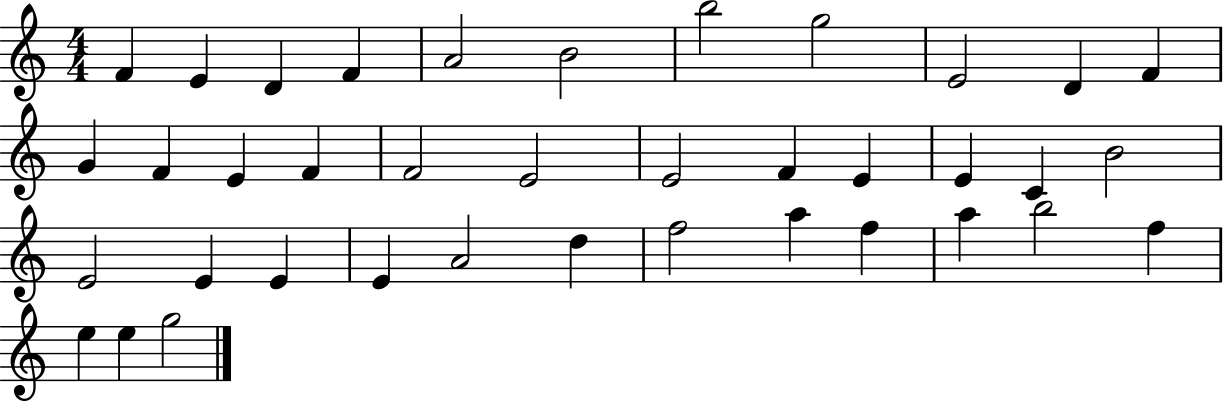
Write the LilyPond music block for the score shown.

{
  \clef treble
  \numericTimeSignature
  \time 4/4
  \key c \major
  f'4 e'4 d'4 f'4 | a'2 b'2 | b''2 g''2 | e'2 d'4 f'4 | \break g'4 f'4 e'4 f'4 | f'2 e'2 | e'2 f'4 e'4 | e'4 c'4 b'2 | \break e'2 e'4 e'4 | e'4 a'2 d''4 | f''2 a''4 f''4 | a''4 b''2 f''4 | \break e''4 e''4 g''2 | \bar "|."
}